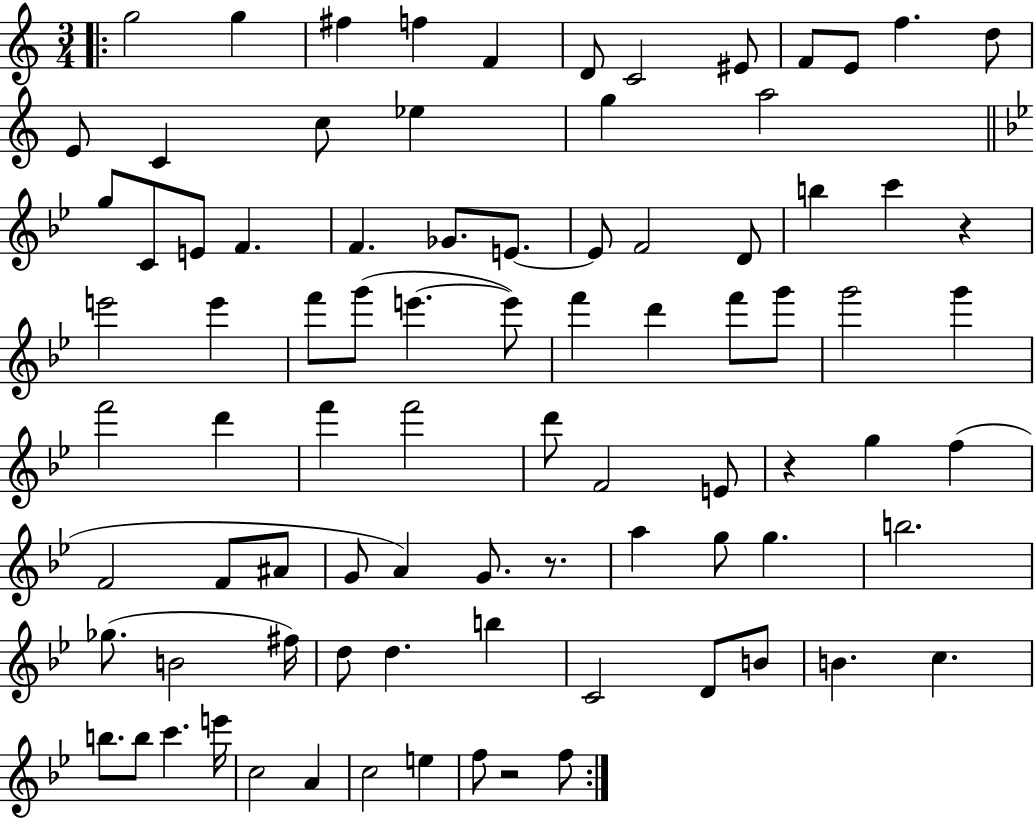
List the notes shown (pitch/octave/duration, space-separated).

G5/h G5/q F#5/q F5/q F4/q D4/e C4/h E#4/e F4/e E4/e F5/q. D5/e E4/e C4/q C5/e Eb5/q G5/q A5/h G5/e C4/e E4/e F4/q. F4/q. Gb4/e. E4/e. E4/e F4/h D4/e B5/q C6/q R/q E6/h E6/q F6/e G6/e E6/q. E6/e F6/q D6/q F6/e G6/e G6/h G6/q F6/h D6/q F6/q F6/h D6/e F4/h E4/e R/q G5/q F5/q F4/h F4/e A#4/e G4/e A4/q G4/e. R/e. A5/q G5/e G5/q. B5/h. Gb5/e. B4/h F#5/s D5/e D5/q. B5/q C4/h D4/e B4/e B4/q. C5/q. B5/e. B5/e C6/q. E6/s C5/h A4/q C5/h E5/q F5/e R/h F5/e